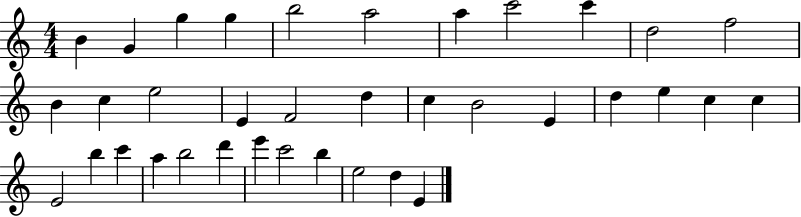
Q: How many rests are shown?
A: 0